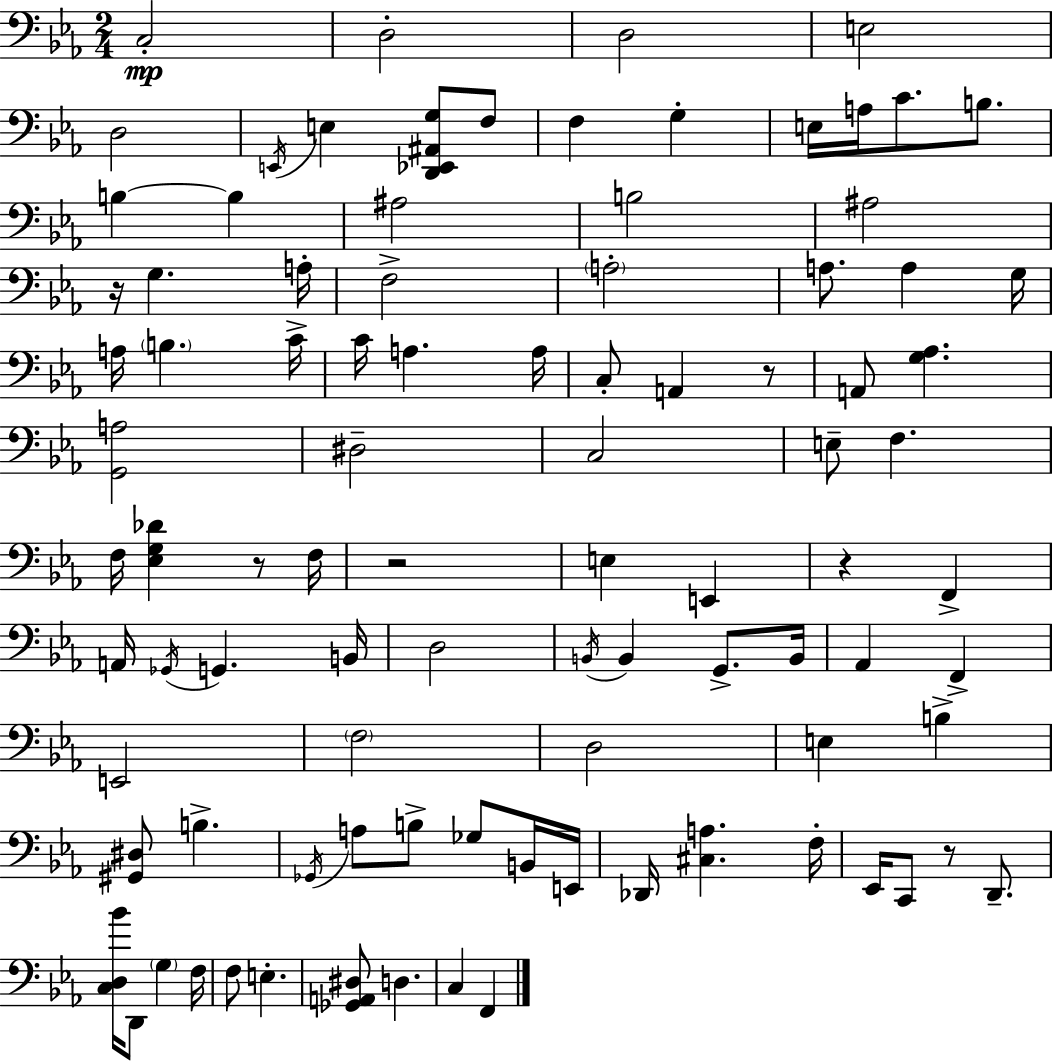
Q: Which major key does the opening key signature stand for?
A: Eb major